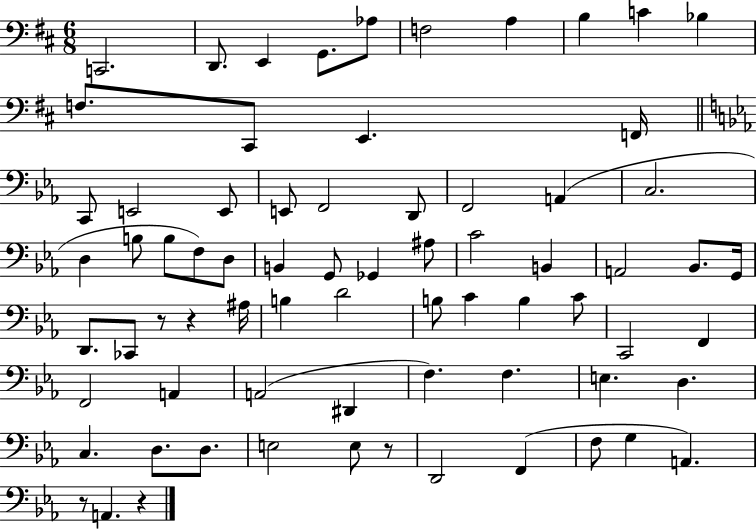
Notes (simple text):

C2/h. D2/e. E2/q G2/e. Ab3/e F3/h A3/q B3/q C4/q Bb3/q F3/e. C#2/e E2/q. F2/s C2/e E2/h E2/e E2/e F2/h D2/e F2/h A2/q C3/h. D3/q B3/e B3/e F3/e D3/e B2/q G2/e Gb2/q A#3/e C4/h B2/q A2/h Bb2/e. G2/s D2/e. Cb2/e R/e R/q A#3/s B3/q D4/h B3/e C4/q B3/q C4/e C2/h F2/q F2/h A2/q A2/h D#2/q F3/q. F3/q. E3/q. D3/q. C3/q. D3/e. D3/e. E3/h E3/e R/e D2/h F2/q F3/e G3/q A2/q. R/e A2/q. R/q